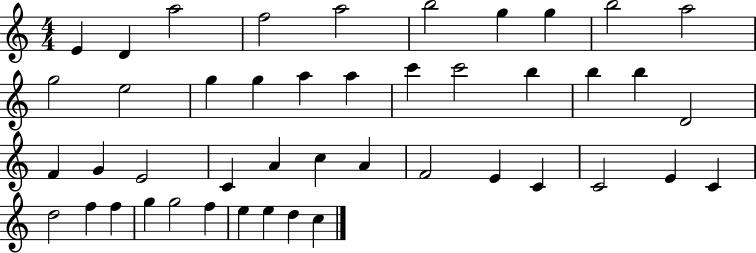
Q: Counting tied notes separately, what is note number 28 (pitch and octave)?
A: C5